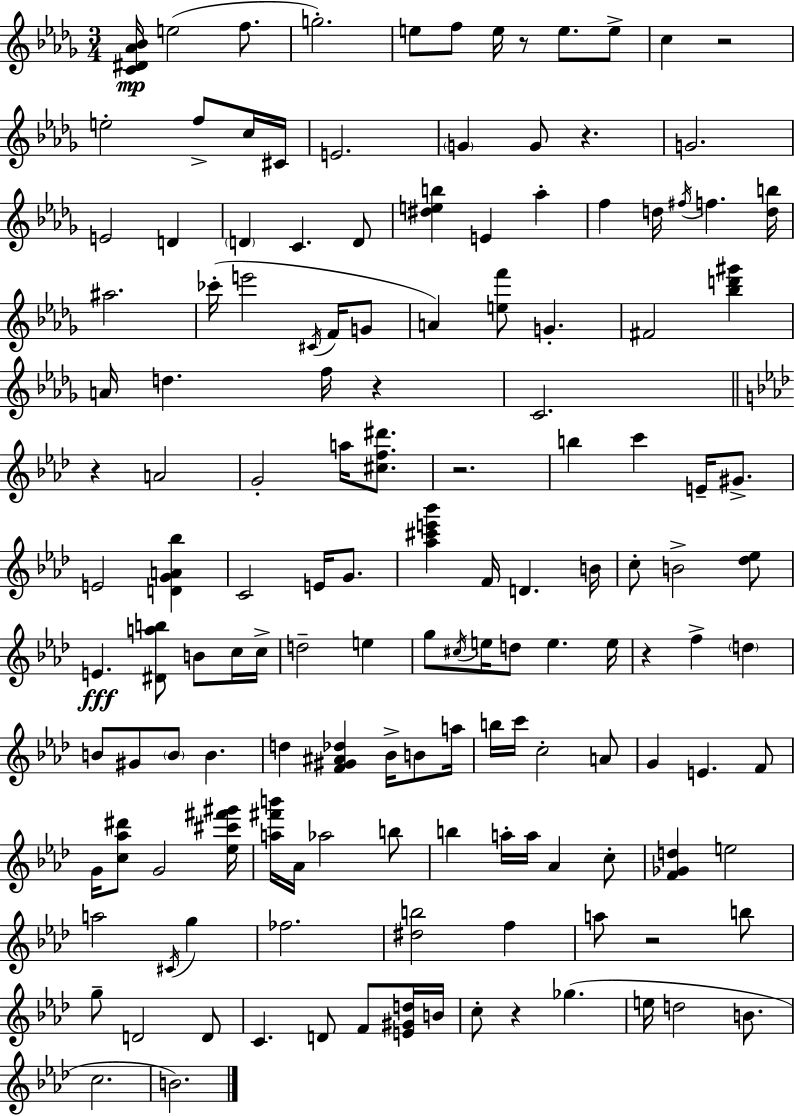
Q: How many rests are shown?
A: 9